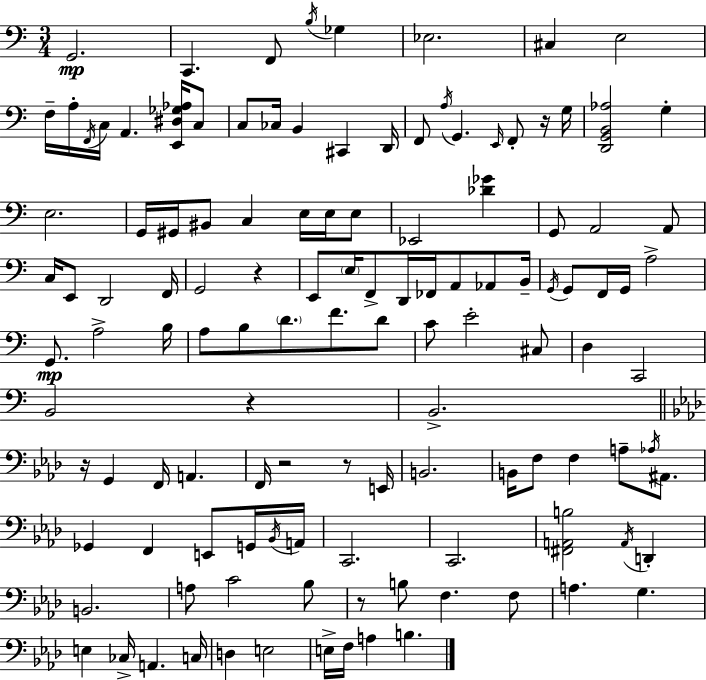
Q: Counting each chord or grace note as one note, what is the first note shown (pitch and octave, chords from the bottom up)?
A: G2